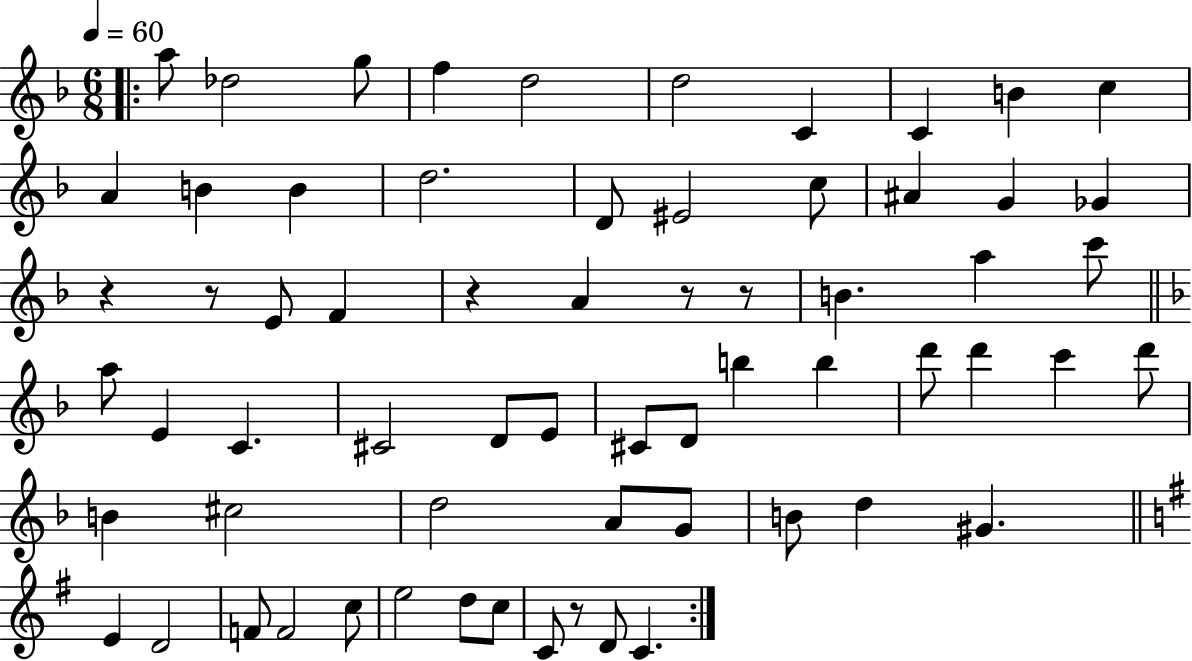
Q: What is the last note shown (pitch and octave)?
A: C4